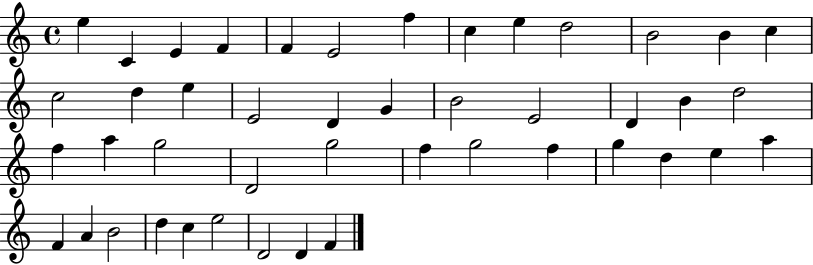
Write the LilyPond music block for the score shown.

{
  \clef treble
  \time 4/4
  \defaultTimeSignature
  \key c \major
  e''4 c'4 e'4 f'4 | f'4 e'2 f''4 | c''4 e''4 d''2 | b'2 b'4 c''4 | \break c''2 d''4 e''4 | e'2 d'4 g'4 | b'2 e'2 | d'4 b'4 d''2 | \break f''4 a''4 g''2 | d'2 g''2 | f''4 g''2 f''4 | g''4 d''4 e''4 a''4 | \break f'4 a'4 b'2 | d''4 c''4 e''2 | d'2 d'4 f'4 | \bar "|."
}